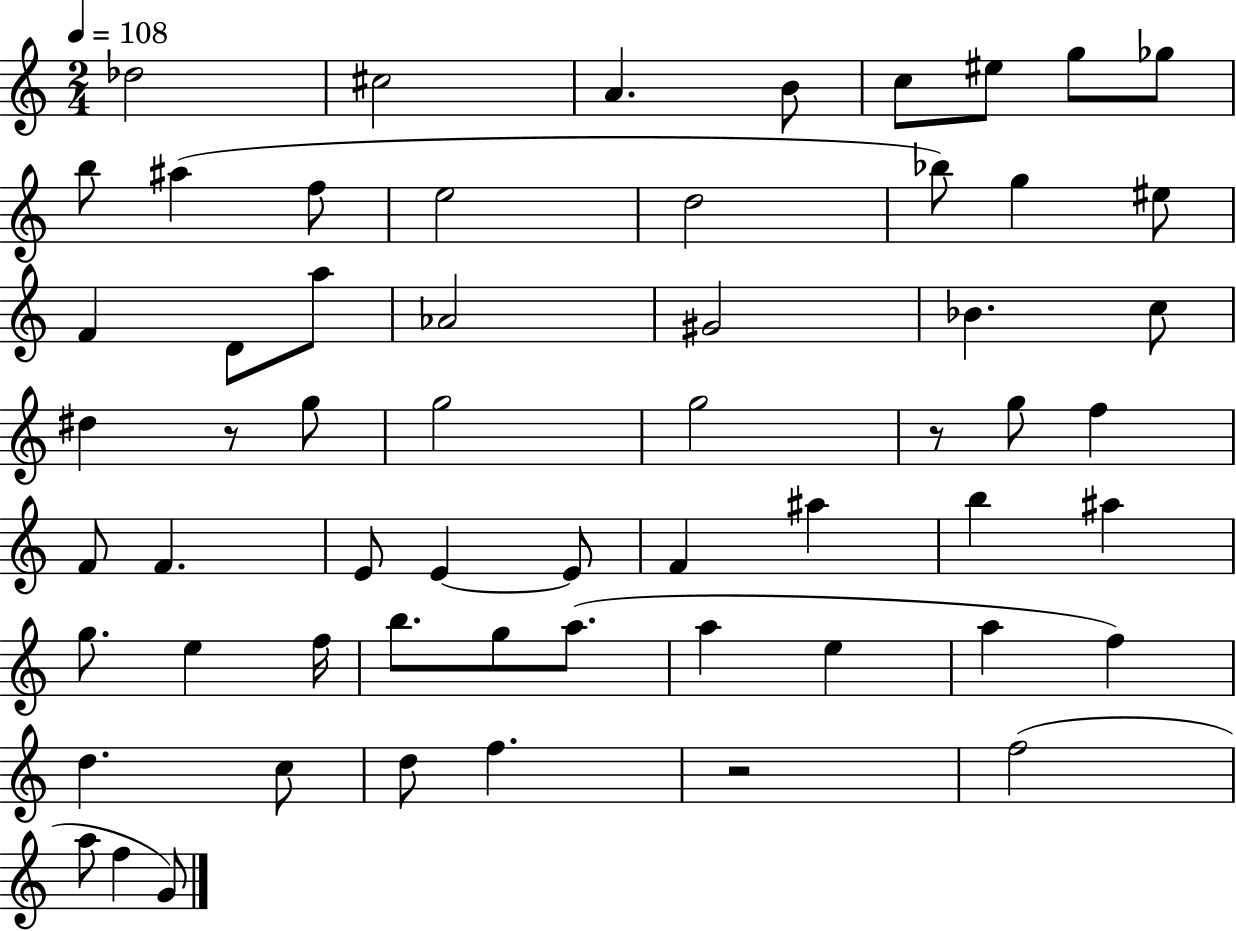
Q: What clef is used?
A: treble